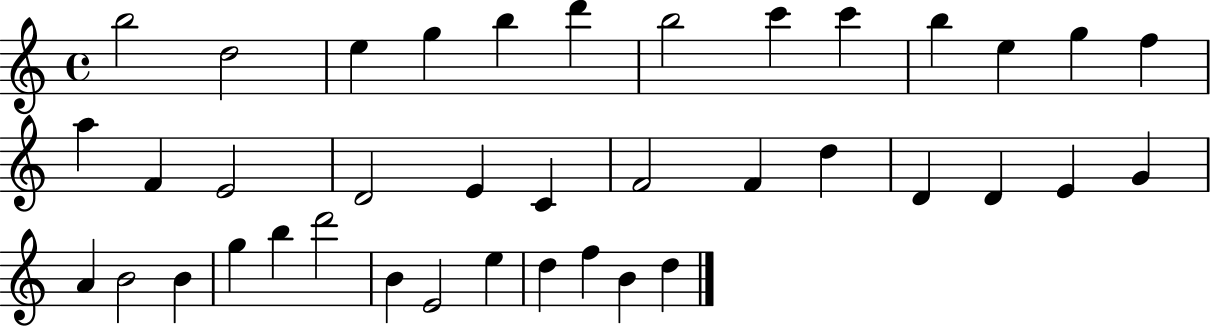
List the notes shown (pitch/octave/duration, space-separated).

B5/h D5/h E5/q G5/q B5/q D6/q B5/h C6/q C6/q B5/q E5/q G5/q F5/q A5/q F4/q E4/h D4/h E4/q C4/q F4/h F4/q D5/q D4/q D4/q E4/q G4/q A4/q B4/h B4/q G5/q B5/q D6/h B4/q E4/h E5/q D5/q F5/q B4/q D5/q